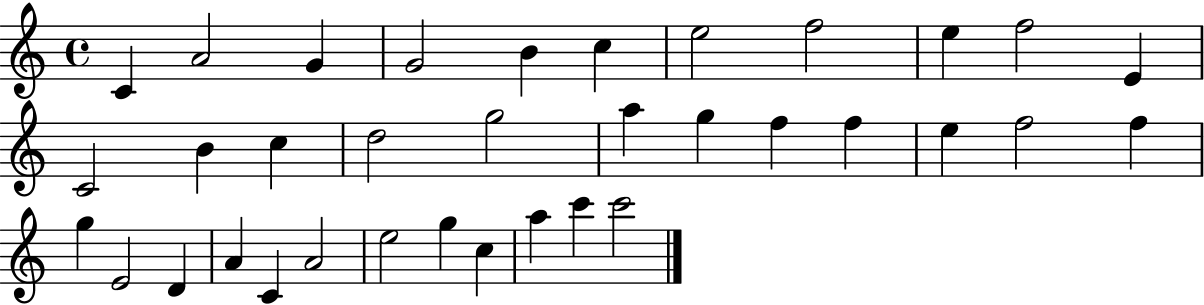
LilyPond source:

{
  \clef treble
  \time 4/4
  \defaultTimeSignature
  \key c \major
  c'4 a'2 g'4 | g'2 b'4 c''4 | e''2 f''2 | e''4 f''2 e'4 | \break c'2 b'4 c''4 | d''2 g''2 | a''4 g''4 f''4 f''4 | e''4 f''2 f''4 | \break g''4 e'2 d'4 | a'4 c'4 a'2 | e''2 g''4 c''4 | a''4 c'''4 c'''2 | \break \bar "|."
}